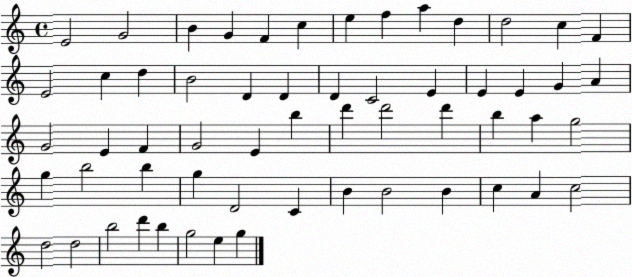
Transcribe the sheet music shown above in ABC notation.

X:1
T:
M:C
L:1/8
K:C
E4 G4 | B2 G2 F2 c2 | e2 f2 a2 d2 | d4 c2 F2 |
E4 c2 d2 | B4 D2 D2 | D2 C4 E2 | E2 E2 G2 A2 |
G4 E2 F2 | G4 E2 b2 | d'2 d'4 d'2 | b2 a2 g4 |
g2 b4 b2 | g2 D4 C2 | B2 B4 B2 | c2 A2 c4 |
d4 d4 | b4 d'2 b2 | g4 e2 g2 |]